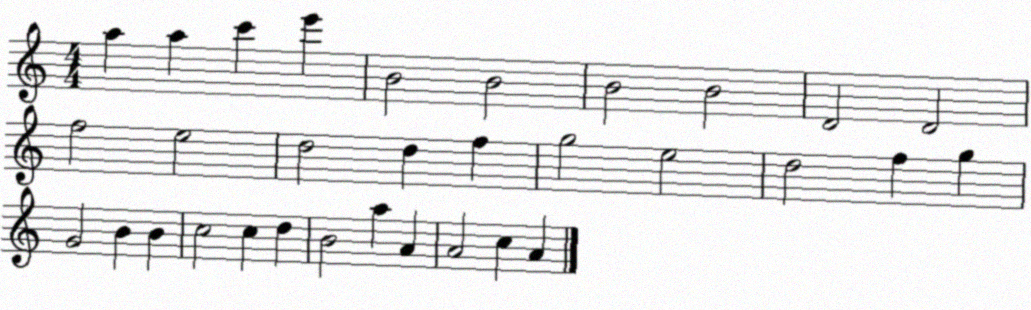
X:1
T:
M:4/4
L:1/8
K:C
a2 a2 c'2 e'2 | B4 B4 | B4 B4 | D4 D4 |
f4 e4 | d4 d2 f2 | g4 e4 | d4 f2 g2 |
G4 B2 B2 | c4 c2 d2 | B4 a2 A2 | A4 c2 A2 |]